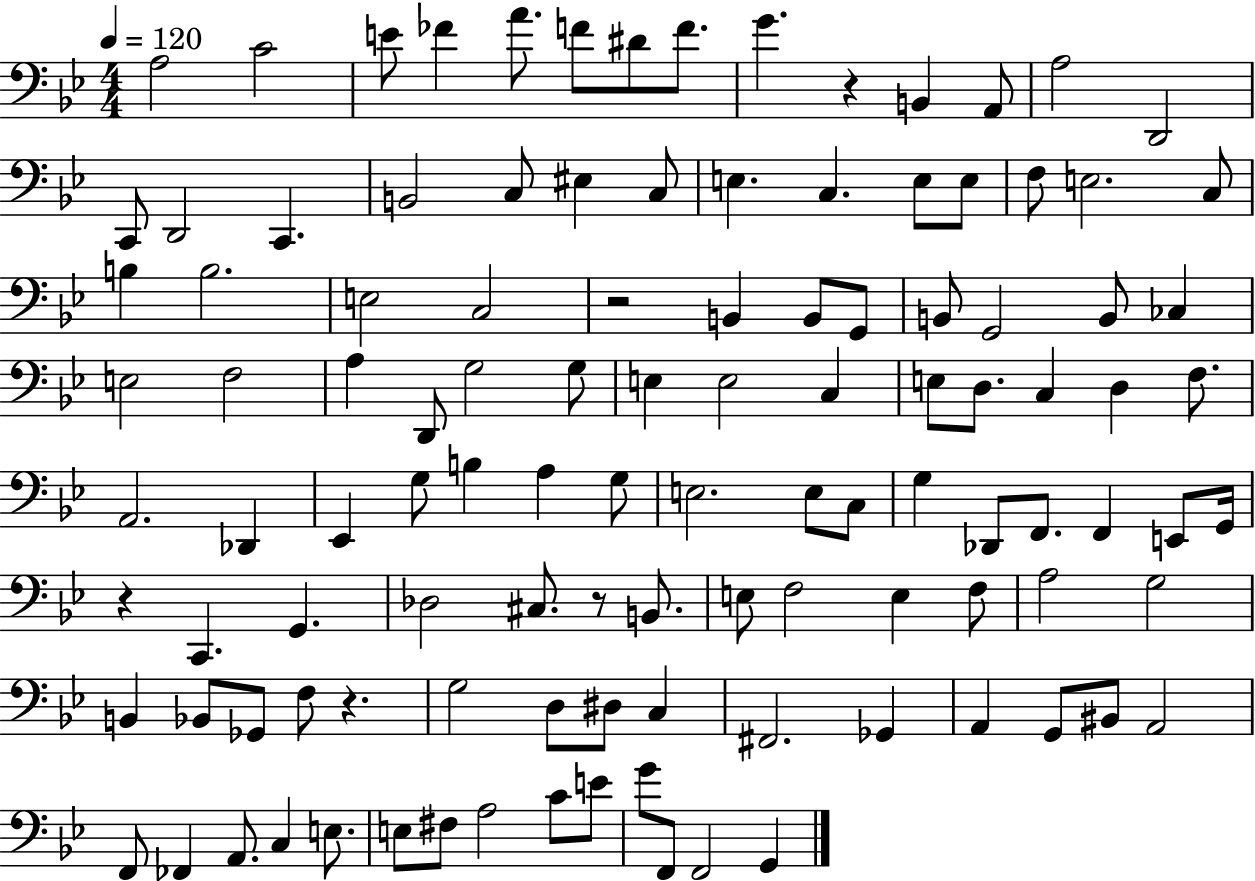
X:1
T:
M:4/4
L:1/8
Q:1/4=120
K:Bb clef=bass
A,4 C4 | =E _F2 A3/2 =F ^D =F3/2 | G3 z2 =B,,2 A,, | A,4 D,,4 |
C,, D,,4 C,,3 | =B,,4 C, ^E,2 C, | =E,3 C,3 =E, =E, | F, =E,6 C, |
=B,2 =B,6 | =E,4 C,4 | z4 =B,,2 =B,, G,, | =B,, G,,4 =B,, _C,2 |
=E,4 F,4 | A,2 D,, G,4 G, | =E,2 =E,4 C,2 | =E, D,3/2 C,2 D,2 F,3/2 |
A,,6 _D,,2 | E,,2 G, =B,2 A,2 G, | =E,6 =E, C, | G,2 _D,, F,,3/2 F,,2 =E,, G,,/2 |
z2 C,,3 G,,3 | _D,4 ^C,3/2 z =B,,3/2 | =E, F,4 =E,2 F, | A,4 G,4 |
=B,,2 _B,, _G,, F, z3 | G,4 D, ^D, C,2 | ^F,,6 _G,,2 | A,,2 G,, ^B,, A,,4 |
F,, _F,,2 A,,3/2 C,2 =E,3/2 | =E, ^F, A,4 C =E | G F,, F,,4 G,,2 |]